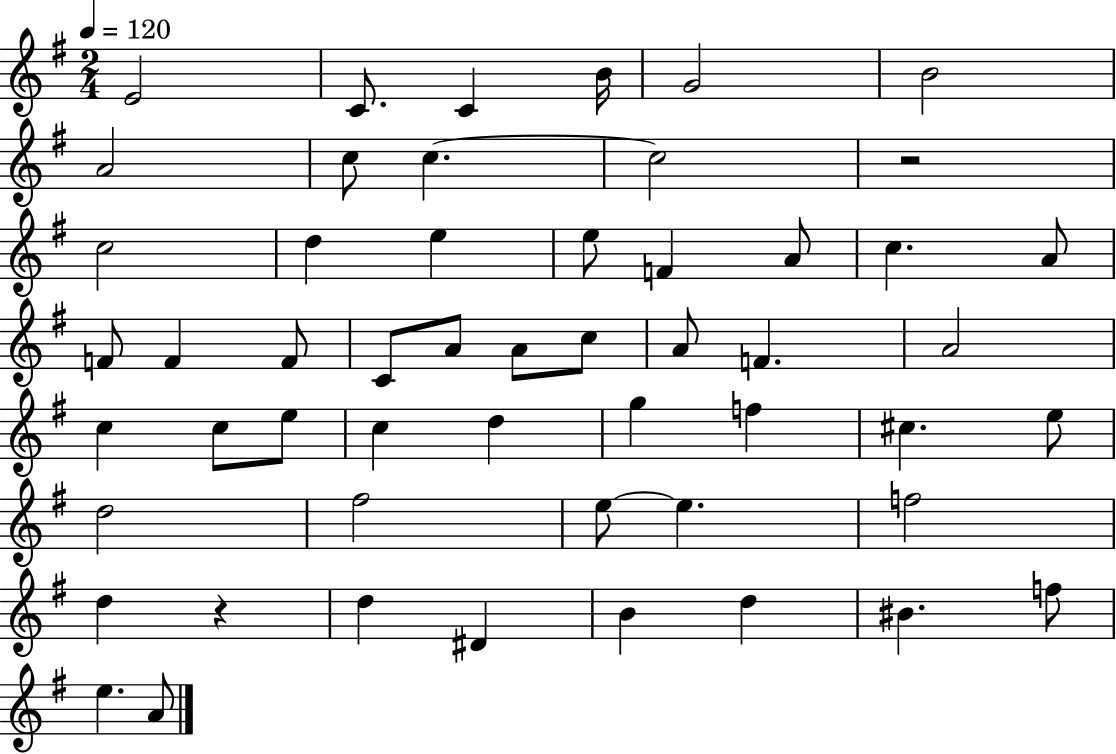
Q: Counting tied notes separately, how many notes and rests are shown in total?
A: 53